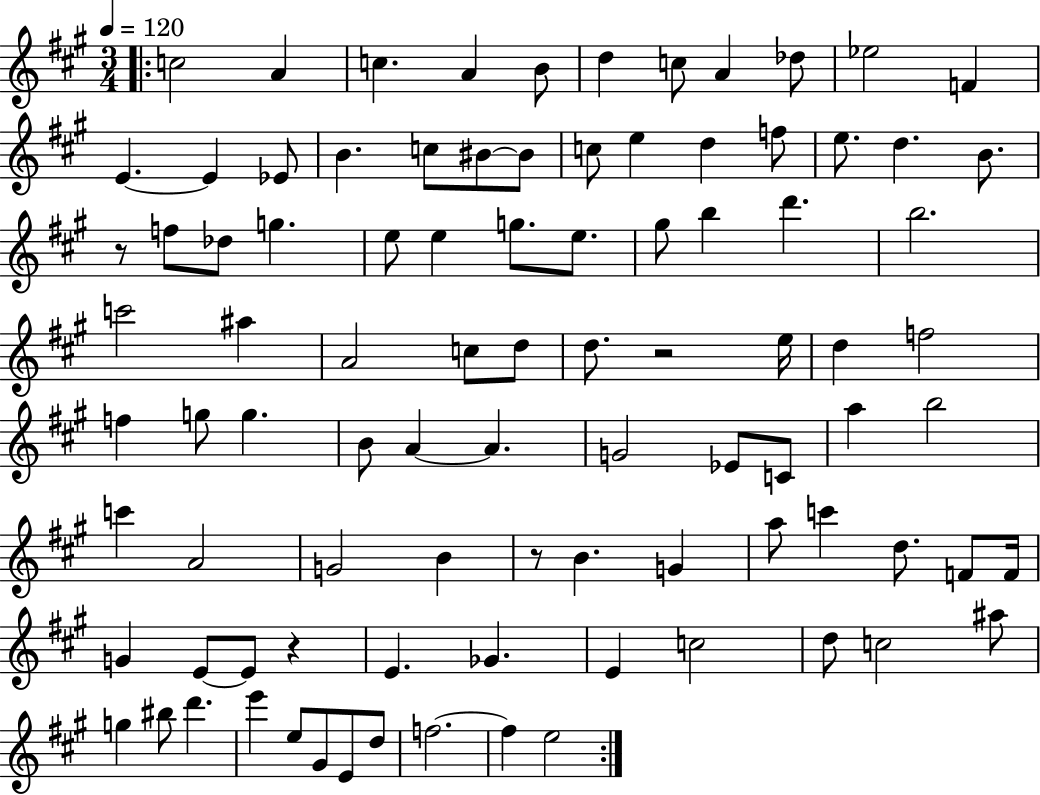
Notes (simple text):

C5/h A4/q C5/q. A4/q B4/e D5/q C5/e A4/q Db5/e Eb5/h F4/q E4/q. E4/q Eb4/e B4/q. C5/e B#4/e B#4/e C5/e E5/q D5/q F5/e E5/e. D5/q. B4/e. R/e F5/e Db5/e G5/q. E5/e E5/q G5/e. E5/e. G#5/e B5/q D6/q. B5/h. C6/h A#5/q A4/h C5/e D5/e D5/e. R/h E5/s D5/q F5/h F5/q G5/e G5/q. B4/e A4/q A4/q. G4/h Eb4/e C4/e A5/q B5/h C6/q A4/h G4/h B4/q R/e B4/q. G4/q A5/e C6/q D5/e. F4/e F4/s G4/q E4/e E4/e R/q E4/q. Gb4/q. E4/q C5/h D5/e C5/h A#5/e G5/q B#5/e D6/q. E6/q E5/e G#4/e E4/e D5/e F5/h. F5/q E5/h